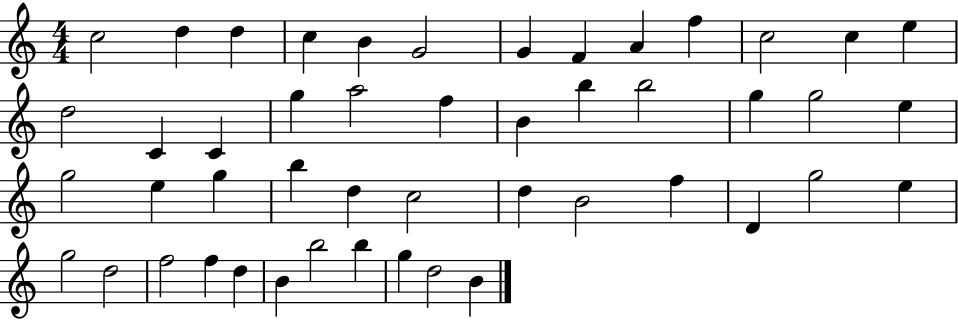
C5/h D5/q D5/q C5/q B4/q G4/h G4/q F4/q A4/q F5/q C5/h C5/q E5/q D5/h C4/q C4/q G5/q A5/h F5/q B4/q B5/q B5/h G5/q G5/h E5/q G5/h E5/q G5/q B5/q D5/q C5/h D5/q B4/h F5/q D4/q G5/h E5/q G5/h D5/h F5/h F5/q D5/q B4/q B5/h B5/q G5/q D5/h B4/q